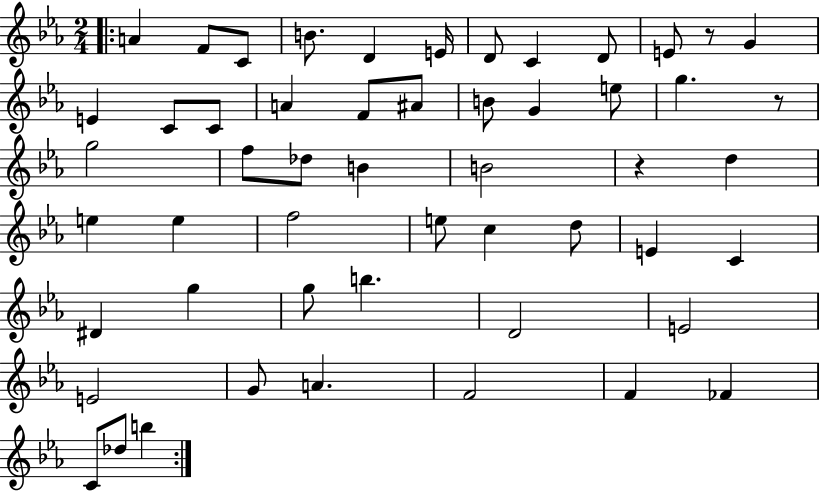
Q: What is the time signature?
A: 2/4